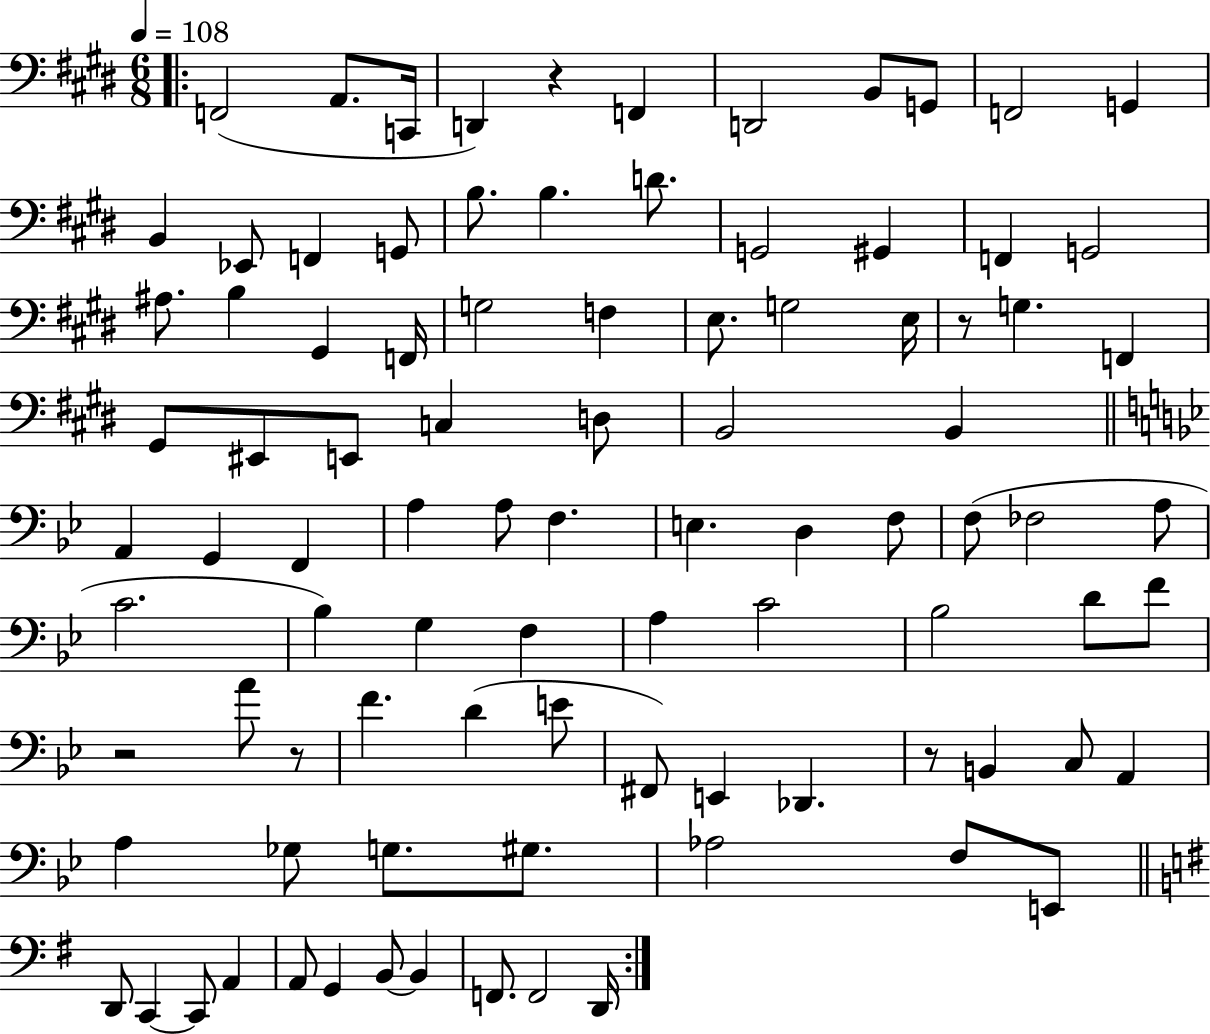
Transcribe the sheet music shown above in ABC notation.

X:1
T:
M:6/8
L:1/8
Q:1/4=108
K:E clef=bass
|: (=F,,4 A,,3/2 =C,,/2 | =D,,2) z2 =F,,2 | =D,,4 B,, =G,, | =F,,4 =G,,2 |
B,,2 _E,, =F,,2 =G,, | B,3/2 B,3 =D3/2 | =G,,4 ^G,,2 | =F,,2 =G,,4 |
^A,3/2 B,2 G,,2 =F,,/2 | =G,4 =F,2 | E,3/2 =G,4 E,/2 | z =G,3 =F,,2 |
G,, ^E,, =E,, =C,2 =D, | B,,4 B,,2 ||
K:Bb clef=bass
A,,2 G,,2 F,,2 | A,2 A, F,3 | =E,3 D,2 F, | (F, _F,4 A, |
C6 | B,2) G,2 F,2 | A,2 C4 | B,4 D F |
z4 A z | F3 (D2 =E | ^F,,) =E,,2 _D,,3 | z =B,,2 C, A,,2 |
A,2 _G, =G,3/2 ^G,3/2 | _A,4 F, =E,, ||
K:Em clef=bass
D,, C,,2- C,, A,,2 | A,, G,,2 B,,- B,,2 | =F,,3/2 =F,,4 D,,/2 :|